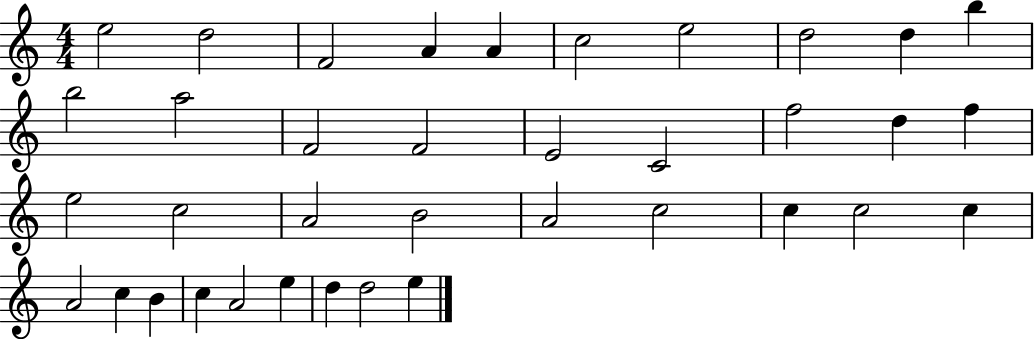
{
  \clef treble
  \numericTimeSignature
  \time 4/4
  \key c \major
  e''2 d''2 | f'2 a'4 a'4 | c''2 e''2 | d''2 d''4 b''4 | \break b''2 a''2 | f'2 f'2 | e'2 c'2 | f''2 d''4 f''4 | \break e''2 c''2 | a'2 b'2 | a'2 c''2 | c''4 c''2 c''4 | \break a'2 c''4 b'4 | c''4 a'2 e''4 | d''4 d''2 e''4 | \bar "|."
}